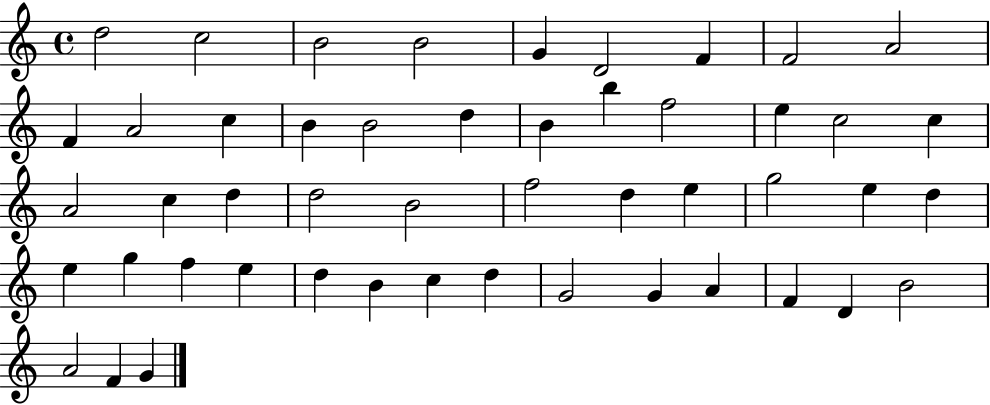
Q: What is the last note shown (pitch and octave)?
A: G4